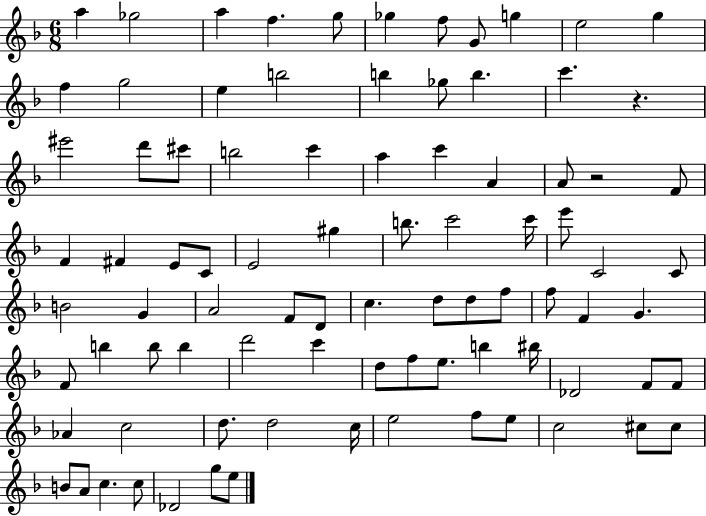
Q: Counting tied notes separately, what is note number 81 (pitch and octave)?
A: C5